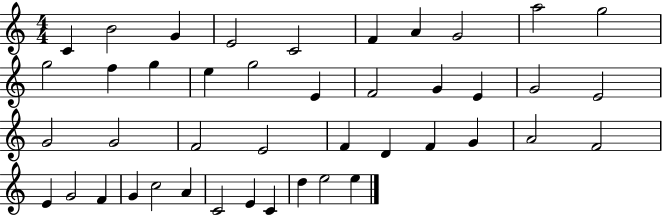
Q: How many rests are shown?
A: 0